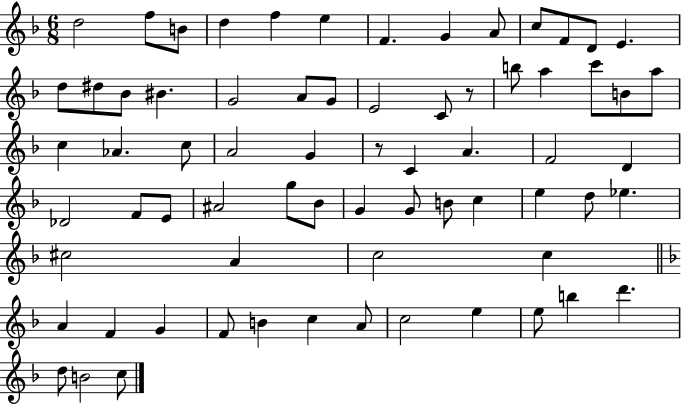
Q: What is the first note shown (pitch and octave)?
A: D5